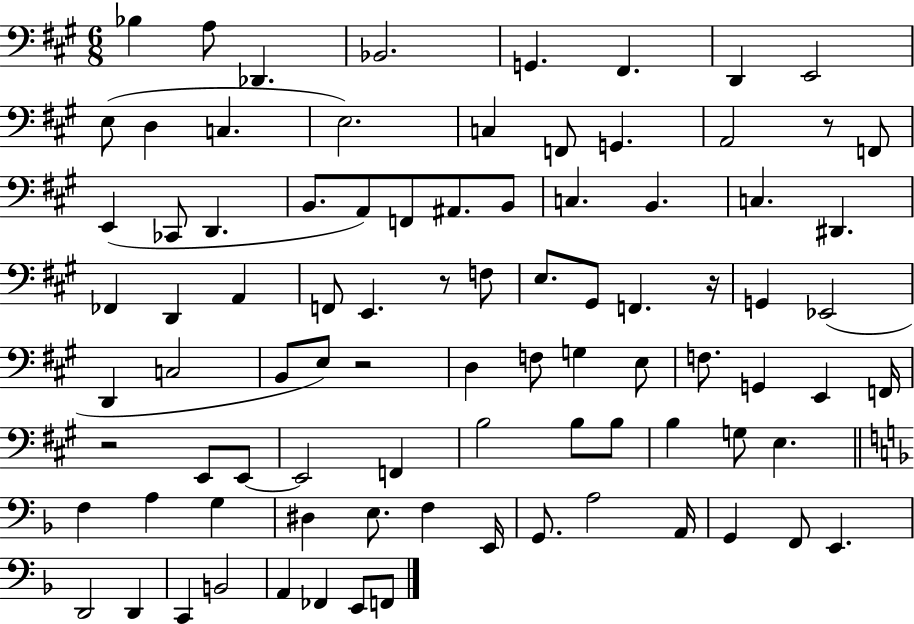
{
  \clef bass
  \numericTimeSignature
  \time 6/8
  \key a \major
  bes4 a8 des,4. | bes,2. | g,4. fis,4. | d,4 e,2 | \break e8( d4 c4. | e2.) | c4 f,8 g,4. | a,2 r8 f,8 | \break e,4( ces,8 d,4. | b,8. a,8) f,8 ais,8. b,8 | c4. b,4. | c4. dis,4. | \break fes,4 d,4 a,4 | f,8 e,4. r8 f8 | e8. gis,8 f,4. r16 | g,4 ees,2( | \break d,4 c2 | b,8 e8) r2 | d4 f8 g4 e8 | f8. g,4 e,4 f,16 | \break r2 e,8 e,8~ | e,2 f,4 | b2 b8 b8 | b4 g8 e4. | \break \bar "||" \break \key f \major f4 a4 g4 | dis4 e8. f4 e,16 | g,8. a2 a,16 | g,4 f,8 e,4. | \break d,2 d,4 | c,4 b,2 | a,4 fes,4 e,8 f,8 | \bar "|."
}